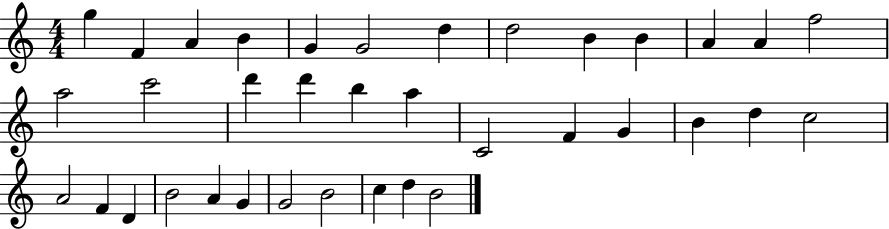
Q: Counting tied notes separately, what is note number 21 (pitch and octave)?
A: F4